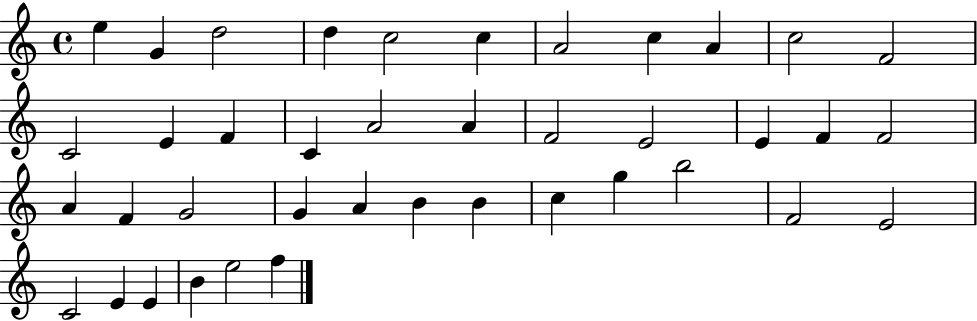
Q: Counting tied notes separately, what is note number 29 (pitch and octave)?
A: B4